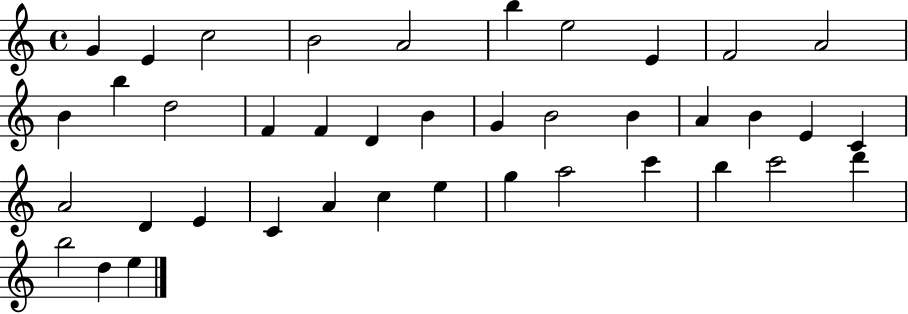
G4/q E4/q C5/h B4/h A4/h B5/q E5/h E4/q F4/h A4/h B4/q B5/q D5/h F4/q F4/q D4/q B4/q G4/q B4/h B4/q A4/q B4/q E4/q C4/q A4/h D4/q E4/q C4/q A4/q C5/q E5/q G5/q A5/h C6/q B5/q C6/h D6/q B5/h D5/q E5/q